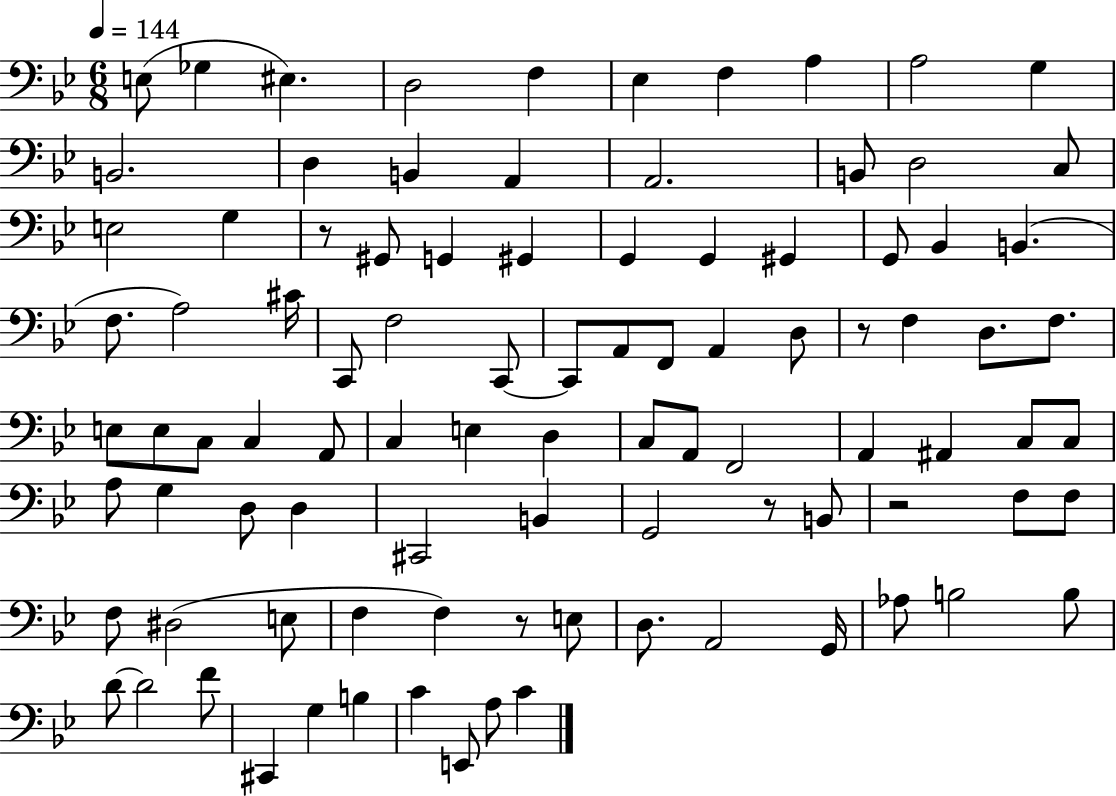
{
  \clef bass
  \numericTimeSignature
  \time 6/8
  \key bes \major
  \tempo 4 = 144
  e8( ges4 eis4.) | d2 f4 | ees4 f4 a4 | a2 g4 | \break b,2. | d4 b,4 a,4 | a,2. | b,8 d2 c8 | \break e2 g4 | r8 gis,8 g,4 gis,4 | g,4 g,4 gis,4 | g,8 bes,4 b,4.( | \break f8. a2) cis'16 | c,8 f2 c,8~ | c,8 a,8 f,8 a,4 d8 | r8 f4 d8. f8. | \break e8 e8 c8 c4 a,8 | c4 e4 d4 | c8 a,8 f,2 | a,4 ais,4 c8 c8 | \break a8 g4 d8 d4 | cis,2 b,4 | g,2 r8 b,8 | r2 f8 f8 | \break f8 dis2( e8 | f4 f4) r8 e8 | d8. a,2 g,16 | aes8 b2 b8 | \break d'8~ d'2 f'8 | cis,4 g4 b4 | c'4 e,8 a8 c'4 | \bar "|."
}